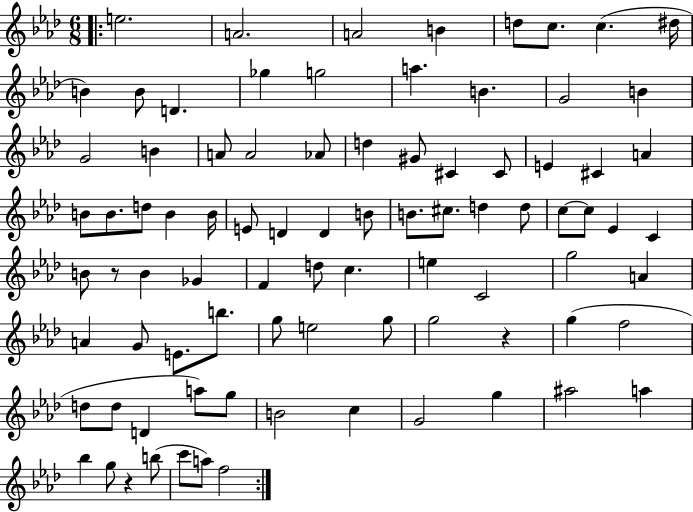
X:1
T:
M:6/8
L:1/8
K:Ab
|: =e6 | =A6 | =A4 =B2 | =d c3/2 (c3 ^d/2 |
=B2) =B =D3 | _g2 =g4 | =a3 =B3 | G4 =B2 |
G4 =B2 | =A =A4 _A | =d2 ^G ^C2 ^C | =E2 ^C2 =A2 |
=B =B3/2 =d =B2 =B/2 | =E =D2 =D2 =B | =B3/2 ^c3/2 =d2 =d | c- c E2 C2 |
=B z =B2 _G2 | F2 =d c3 | =e2 C4 | g4 =A2 |
=A2 G =E3/2 =b3/2 | g =e4 g | g4 z2 | (g2 f4 |
=d =d =D2 =a) g | =B4 c2 | G4 g2 | ^a4 =a2 |
b2 g z2 (=b | c' =a) f4 :|